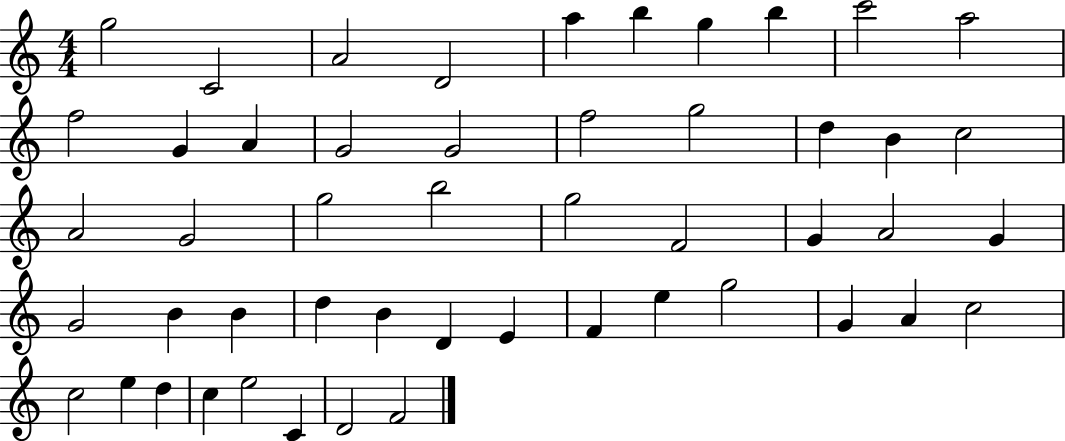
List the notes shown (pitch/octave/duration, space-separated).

G5/h C4/h A4/h D4/h A5/q B5/q G5/q B5/q C6/h A5/h F5/h G4/q A4/q G4/h G4/h F5/h G5/h D5/q B4/q C5/h A4/h G4/h G5/h B5/h G5/h F4/h G4/q A4/h G4/q G4/h B4/q B4/q D5/q B4/q D4/q E4/q F4/q E5/q G5/h G4/q A4/q C5/h C5/h E5/q D5/q C5/q E5/h C4/q D4/h F4/h